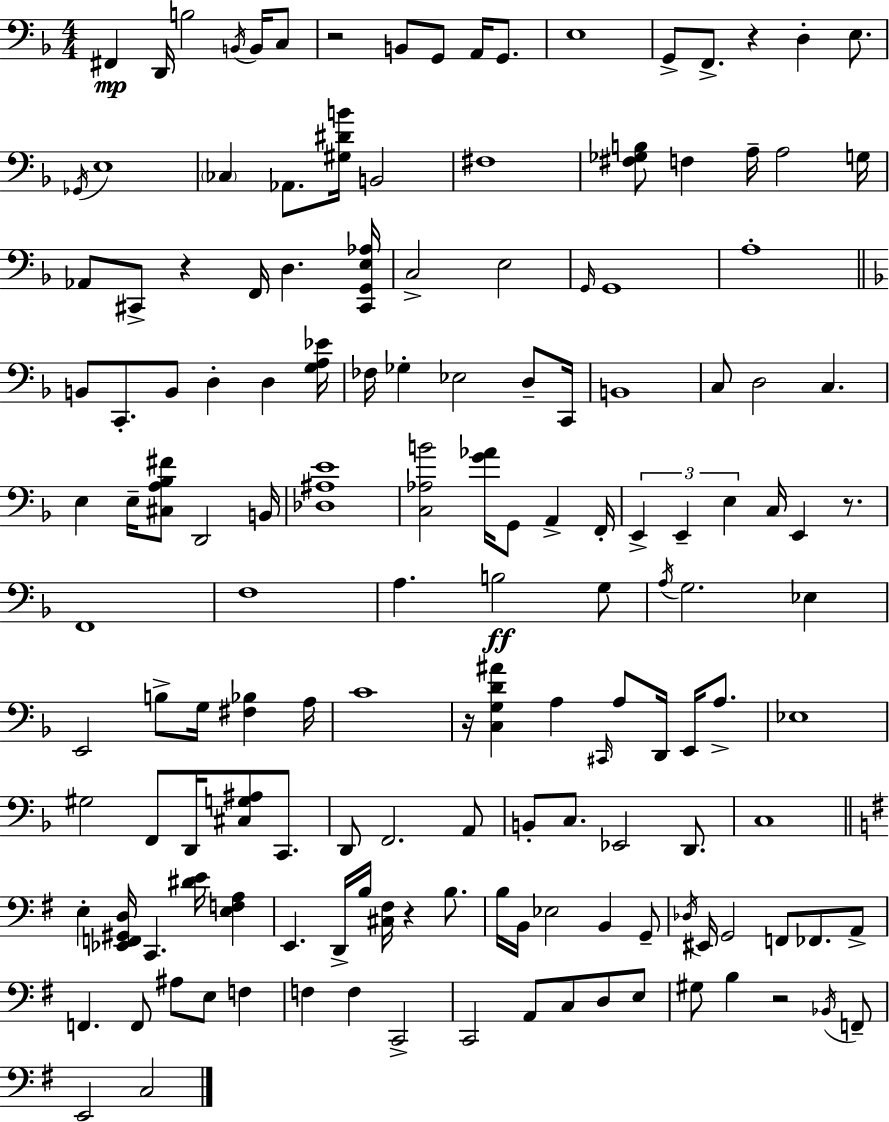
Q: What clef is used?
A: bass